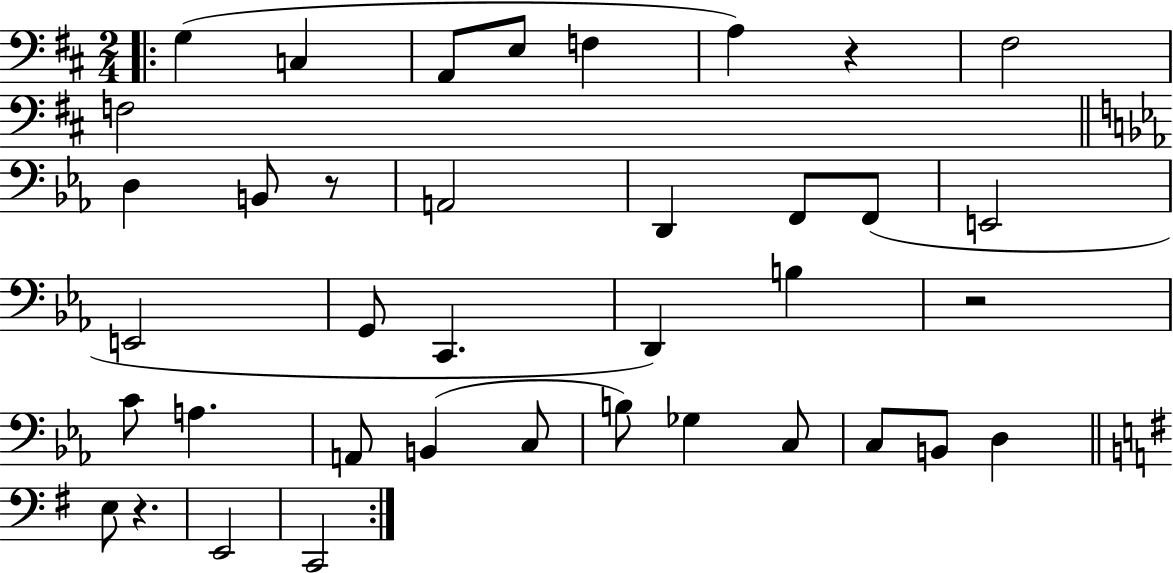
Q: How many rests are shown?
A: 4